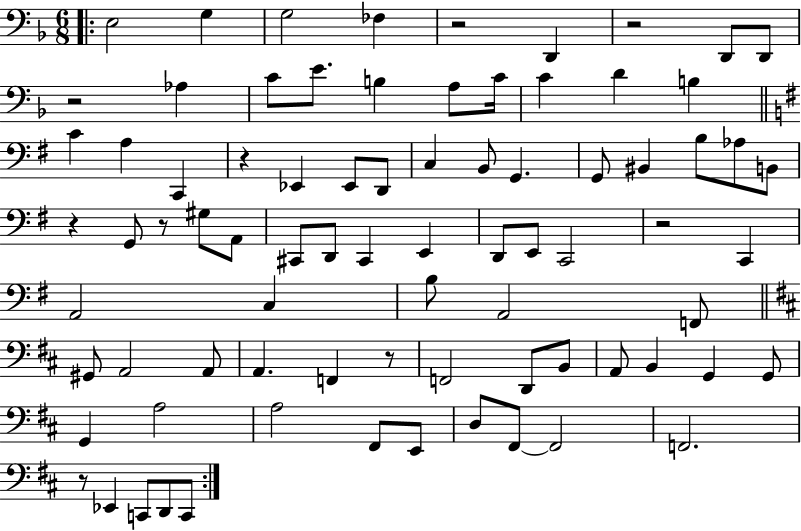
E3/h G3/q G3/h Fb3/q R/h D2/q R/h D2/e D2/e R/h Ab3/q C4/e E4/e. B3/q A3/e C4/s C4/q D4/q B3/q C4/q A3/q C2/q R/q Eb2/q Eb2/e D2/e C3/q B2/e G2/q. G2/e B#2/q B3/e Ab3/e B2/e R/q G2/e R/e G#3/e A2/e C#2/e D2/e C#2/q E2/q D2/e E2/e C2/h R/h C2/q A2/h C3/q B3/e A2/h F2/e G#2/e A2/h A2/e A2/q. F2/q R/e F2/h D2/e B2/e A2/e B2/q G2/q G2/e G2/q A3/h A3/h F#2/e E2/e D3/e F#2/e F#2/h F2/h. R/e Eb2/q C2/e D2/e C2/e